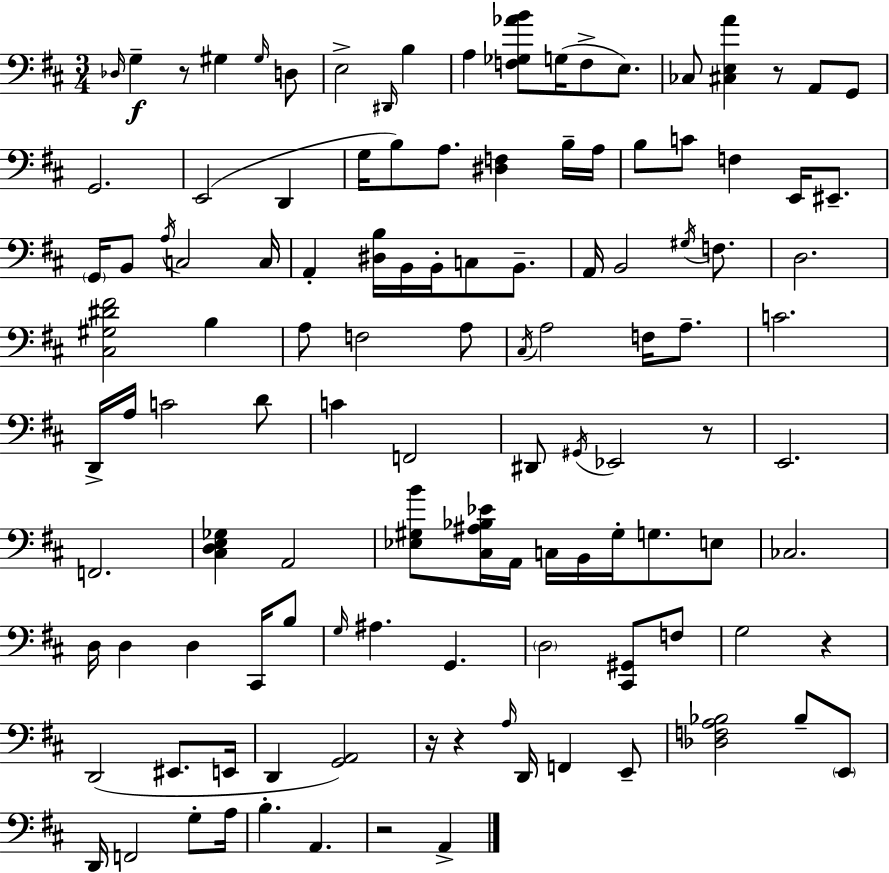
{
  \clef bass
  \numericTimeSignature
  \time 3/4
  \key d \major
  \grace { des16 }\f g4-- r8 gis4 \grace { gis16 } d8 | e2-> \grace { dis,16 } b4 | a4 <f ges aes' b'>8 g16( f8-> e8.) | ces8 <cis e a'>4 r8 a,8 g,8 | \break g,2. | e,2( d,4 | g16 b8) a8. <dis f>4 b16-- a16 | b8 c'8 f4 e,16 eis,8.-- | \break \parenthesize g,16 b,8 \acciaccatura { a16 } c2 c16 | a,4-. <dis b>16 b,16 b,16-. c8 b,8.-- | a,16 b,2 \acciaccatura { gis16 } f8. | d2. | \break <cis gis dis' fis'>2 b4 | a8 f2 a8 | \acciaccatura { cis16 } a2 f16 a8.-- | c'2. | \break d,16-> a16 c'2 d'8 | c'4 f,2 | dis,8 \acciaccatura { gis,16 } ees,2 r8 | e,2. | \break f,2. | <cis d e ges>4 a,2 | <ees gis b'>8 <cis ais bes ees'>16 a,16 c16 b,16 gis16-. g8. e8 | ces2. | \break d16 d4 d4 cis,16 b8 | \grace { g16 } ais4. g,4. | \parenthesize d2 <cis, gis,>8 f8 | g2 r4 | \break d,2( eis,8. e,16 | d,4 <g, a,>2) | r16 r4 \grace { a16 } d,16 f,4 e,8-- | <des f a bes>2 bes8-- \parenthesize e,8 | \break d,16 f,2 g8-. a16 | b4.-. a,4. | r2 a,4-> | \bar "|."
}